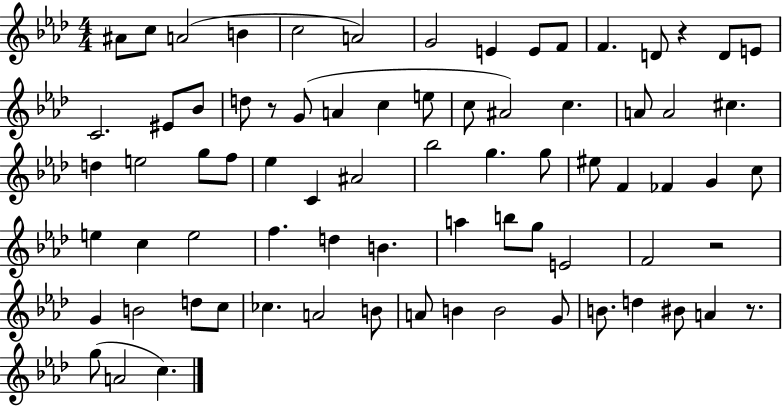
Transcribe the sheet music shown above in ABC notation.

X:1
T:
M:4/4
L:1/8
K:Ab
^A c (=A4 =B2 | c4 =A4) | G4 =E2 =E F | F3 =D z2 =D =E |
C6 ^E B | =d z (G =A2 c2 =e | c ^A4) c3 | =A =A4 ^c3 |
=d2 =e4 g f | e2 C2 ^A4 | b4 g3 g | ^e F2 _F2 G2 c |
=e2 c2 =e4 | f3 =d2 =B3 | =a2 =b g =E4 | F4 z4 |
G2 =B4 =d c | _c3 =A4 =B | =A =B2 =B4 G | =B3/2 =d2 ^B =A2 z3/2 |
(g =A4 c3) |]